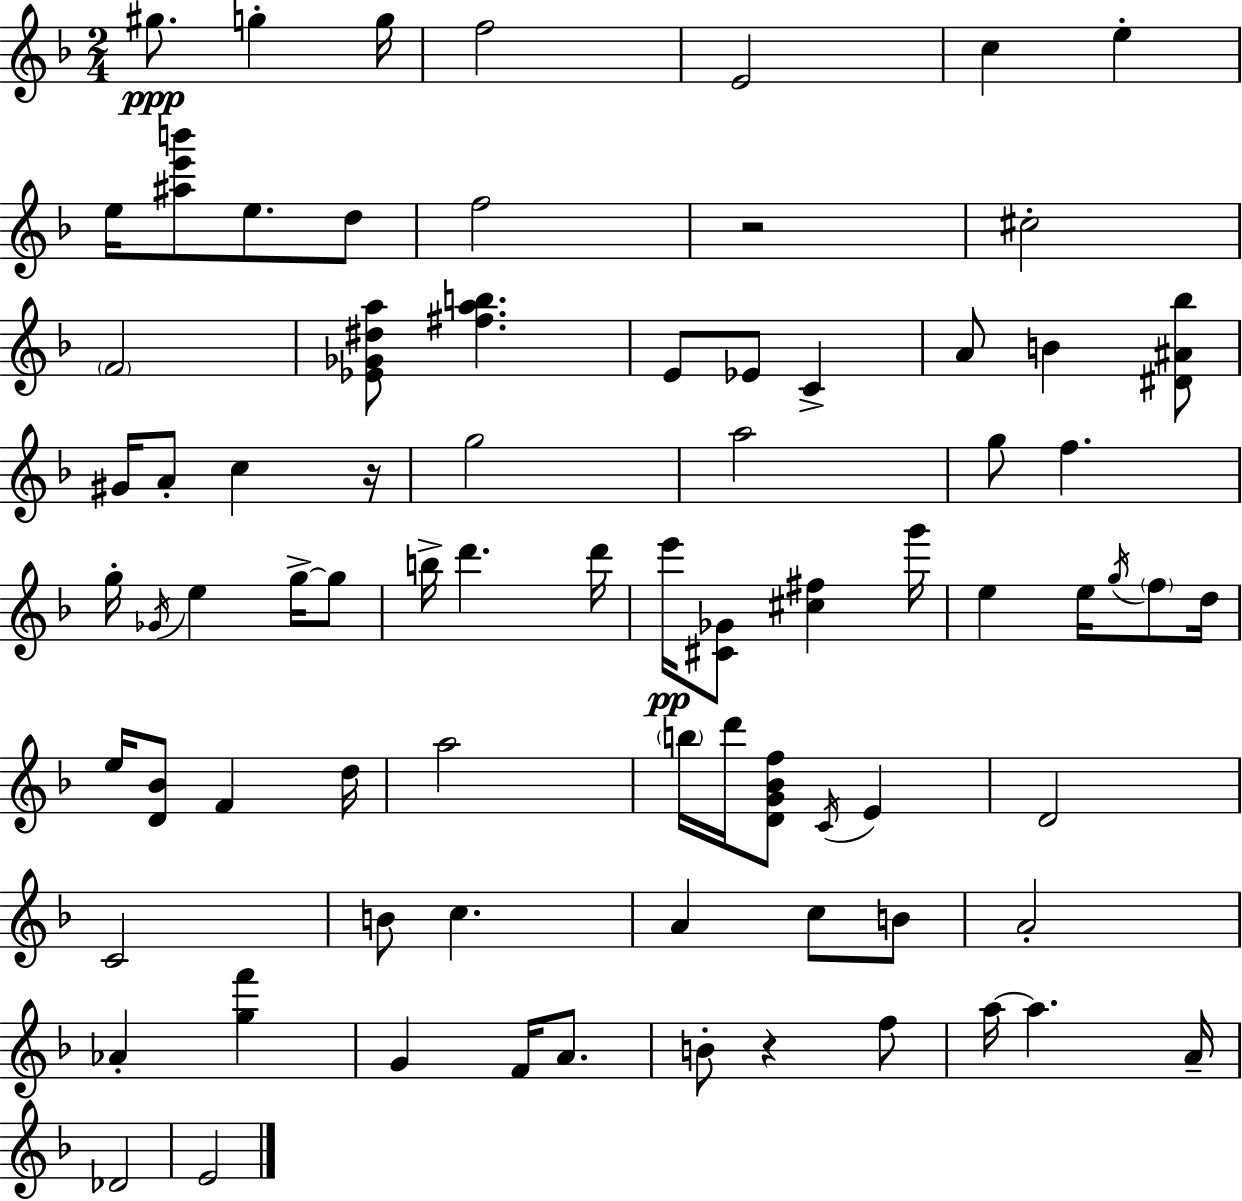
G#5/e. G5/q G5/s F5/h E4/h C5/q E5/q E5/s [A#5,E6,B6]/e E5/e. D5/e F5/h R/h C#5/h F4/h [Eb4,Gb4,D#5,A5]/e [F#5,A5,B5]/q. E4/e Eb4/e C4/q A4/e B4/q [D#4,A#4,Bb5]/e G#4/s A4/e C5/q R/s G5/h A5/h G5/e F5/q. G5/s {Gb4/s} E5/q G5/s G5/e B5/s D6/q. D6/s E6/s [C#4,Gb4]/e [C#5,F#5]/q G6/s E5/q E5/s {G5/s} F5/e D5/s E5/s [D4,Bb4]/e F4/q D5/s A5/h B5/s D6/s [D4,G4,Bb4,F5]/e {C4/s} E4/q D4/h C4/h B4/e C5/q. A4/q C5/e B4/e A4/h Ab4/q [G5,F6]/q G4/q F4/s A4/e. B4/e R/q F5/e A5/s A5/q. A4/s Db4/h E4/h